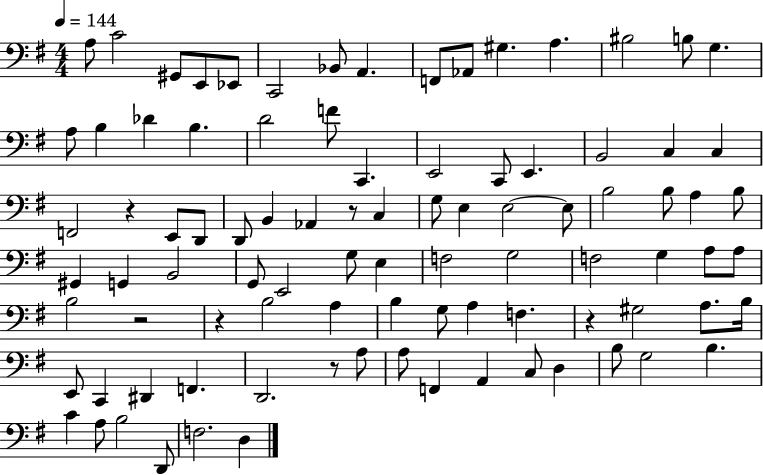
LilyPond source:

{
  \clef bass
  \numericTimeSignature
  \time 4/4
  \key g \major
  \tempo 4 = 144
  a8 c'2 gis,8 e,8 ees,8 | c,2 bes,8 a,4. | f,8 aes,8 gis4. a4. | bis2 b8 g4. | \break a8 b4 des'4 b4. | d'2 f'8 c,4. | e,2 c,8 e,4. | b,2 c4 c4 | \break f,2 r4 e,8 d,8 | d,8 b,4 aes,4 r8 c4 | g8 e4 e2~ e8 | b2 b8 a4 b8 | \break gis,4 g,4 b,2 | g,8 e,2 g8 e4 | f2 g2 | f2 g4 a8 a8 | \break b2 r2 | r4 b2 a4 | b4 g8 a4 f4. | r4 gis2 a8. b16 | \break e,8 c,4 dis,4 f,4. | d,2. r8 a8 | a8 f,4 a,4 c8 d4 | b8 g2 b4. | \break c'4 a8 b2 d,8 | f2. d4 | \bar "|."
}